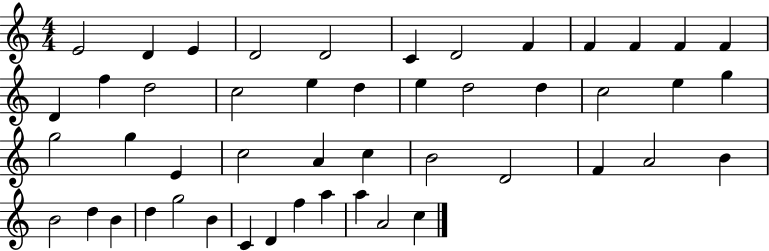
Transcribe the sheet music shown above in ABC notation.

X:1
T:
M:4/4
L:1/8
K:C
E4 D2 E2 | D4 D4 | C2 D4 F2 | F2 F2 F2 F2 |
D2 f2 d4 | c4 e2 d2 | e2 d4 d2 | c4 e2 g2 |
g4 g2 E2 | c4 A2 c2 | B4 D4 | F2 A4 B2 |
B4 d2 B2 | d2 g4 B2 | C2 D2 f2 a2 | a2 A4 c2 |]